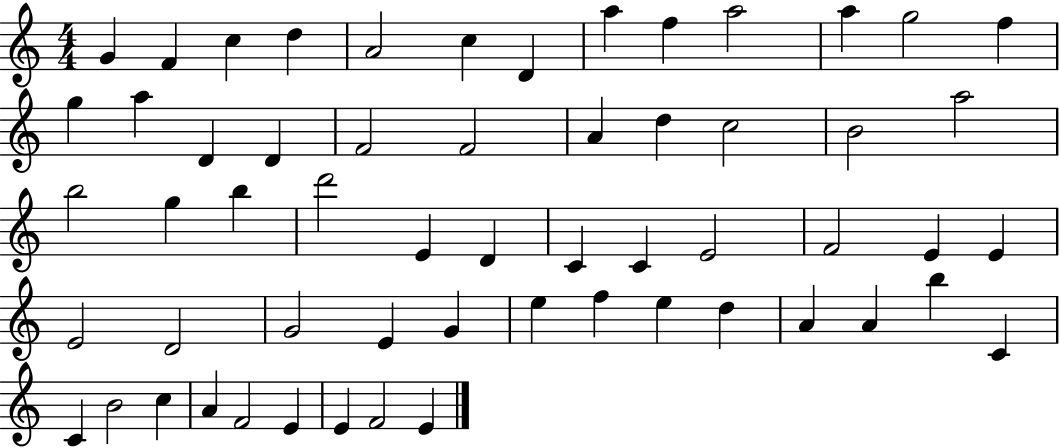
{
  \clef treble
  \numericTimeSignature
  \time 4/4
  \key c \major
  g'4 f'4 c''4 d''4 | a'2 c''4 d'4 | a''4 f''4 a''2 | a''4 g''2 f''4 | \break g''4 a''4 d'4 d'4 | f'2 f'2 | a'4 d''4 c''2 | b'2 a''2 | \break b''2 g''4 b''4 | d'''2 e'4 d'4 | c'4 c'4 e'2 | f'2 e'4 e'4 | \break e'2 d'2 | g'2 e'4 g'4 | e''4 f''4 e''4 d''4 | a'4 a'4 b''4 c'4 | \break c'4 b'2 c''4 | a'4 f'2 e'4 | e'4 f'2 e'4 | \bar "|."
}